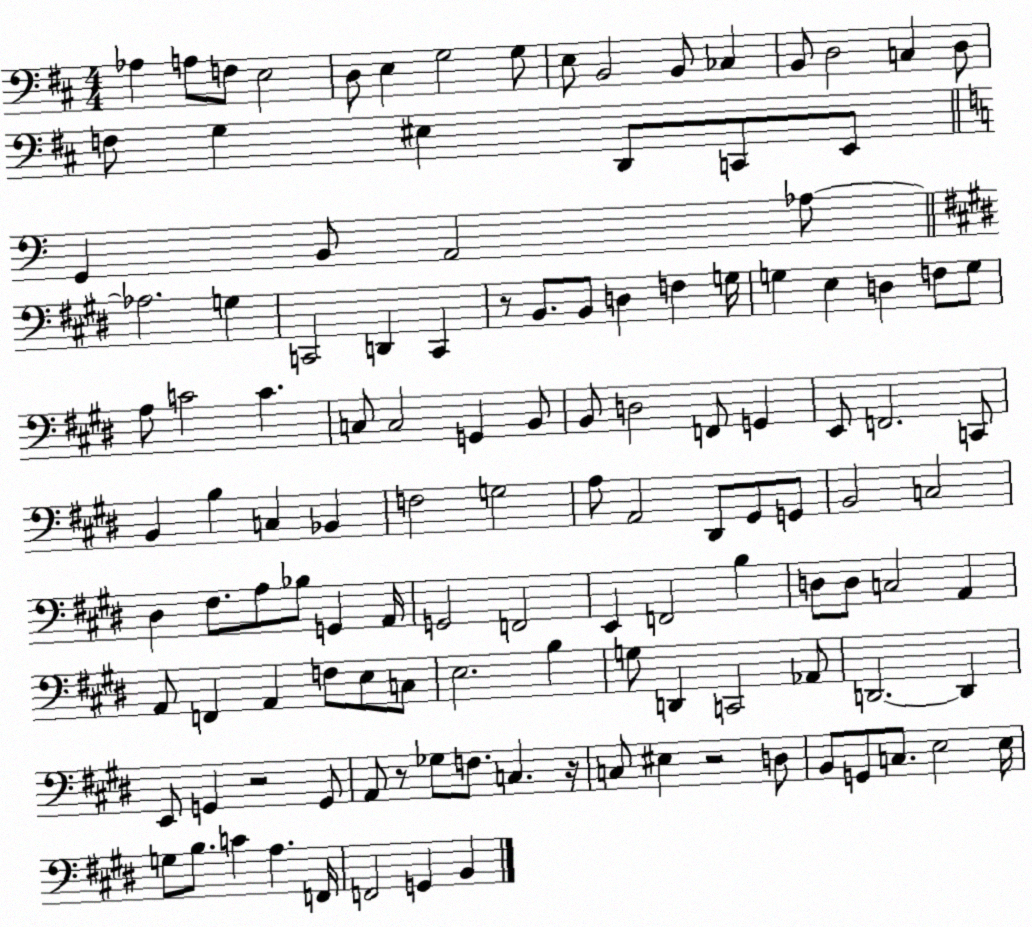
X:1
T:
M:4/4
L:1/8
K:D clef=bass
_A,2 =A, =F, E,4 | D, E,2 G,4 G, | E, B,,4 B,, _C,2 | B,, D,4 =C,2 D, |
=F, G,2 ^E,2 D,, =C,, =E,, ||
K:C clef=bass
G,,2 B,, A,,4 _A,- ||
K:E clef=bass
_A,6 =G,2 | =C,,4 =D,,2 =C,,2 | z B,,3/2 B,, =D,2 =F,2 =G,/2 | =G,2 E,2 =D,2 =F, =G, |
A, =C4 =C3 | =C, =C,4 =G,,2 B,, | B,, =D,4 =F,, =G,,2 | E,, =F,,6 =C,, |
B,,2 B,2 =C,2 _B,,2 | =F,4 =G,4 | A, A,,4 D,, G,, =G,, | B,,4 =C,4 |
D,2 F,3/2 A, _B, =G,,2 A,,/2 | =G,,4 =F,,4 | E,,2 =F,,4 B,2 | =D, =D, =C,4 A,,2 |
A,, =F,,2 A,,2 =F, E, =C, | E,6 B,2 | =G, =D,,2 =C,,4 _A,, | =D,,6- =D,,2 |
E,, =G,,2 z4 =G,, | A,, z _G, =F,3/2 =C,3 z/2 | =C, ^E,2 z4 =D, | B,, =G,, =C,3/2 E,4 E,/2 |
=G, B,3/2 =C2 A,3 =F,,/2 | =F,,4 =G,,2 B,,2 |]